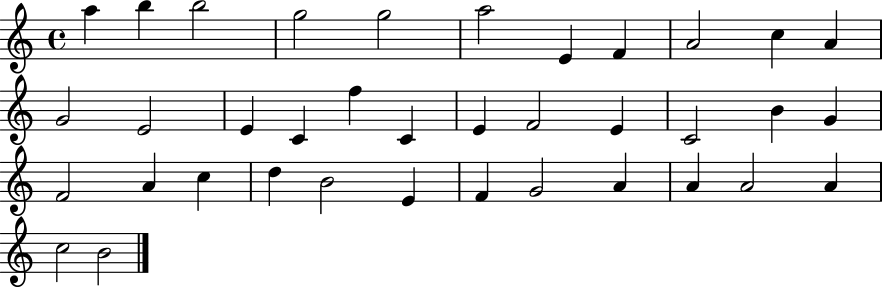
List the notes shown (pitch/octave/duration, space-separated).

A5/q B5/q B5/h G5/h G5/h A5/h E4/q F4/q A4/h C5/q A4/q G4/h E4/h E4/q C4/q F5/q C4/q E4/q F4/h E4/q C4/h B4/q G4/q F4/h A4/q C5/q D5/q B4/h E4/q F4/q G4/h A4/q A4/q A4/h A4/q C5/h B4/h